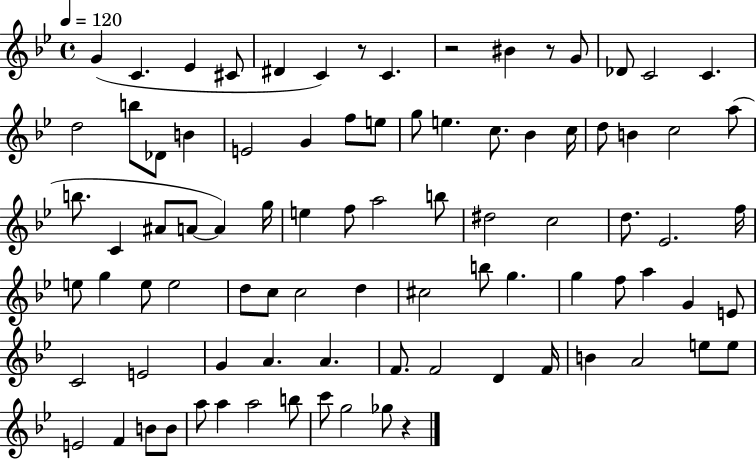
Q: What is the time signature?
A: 4/4